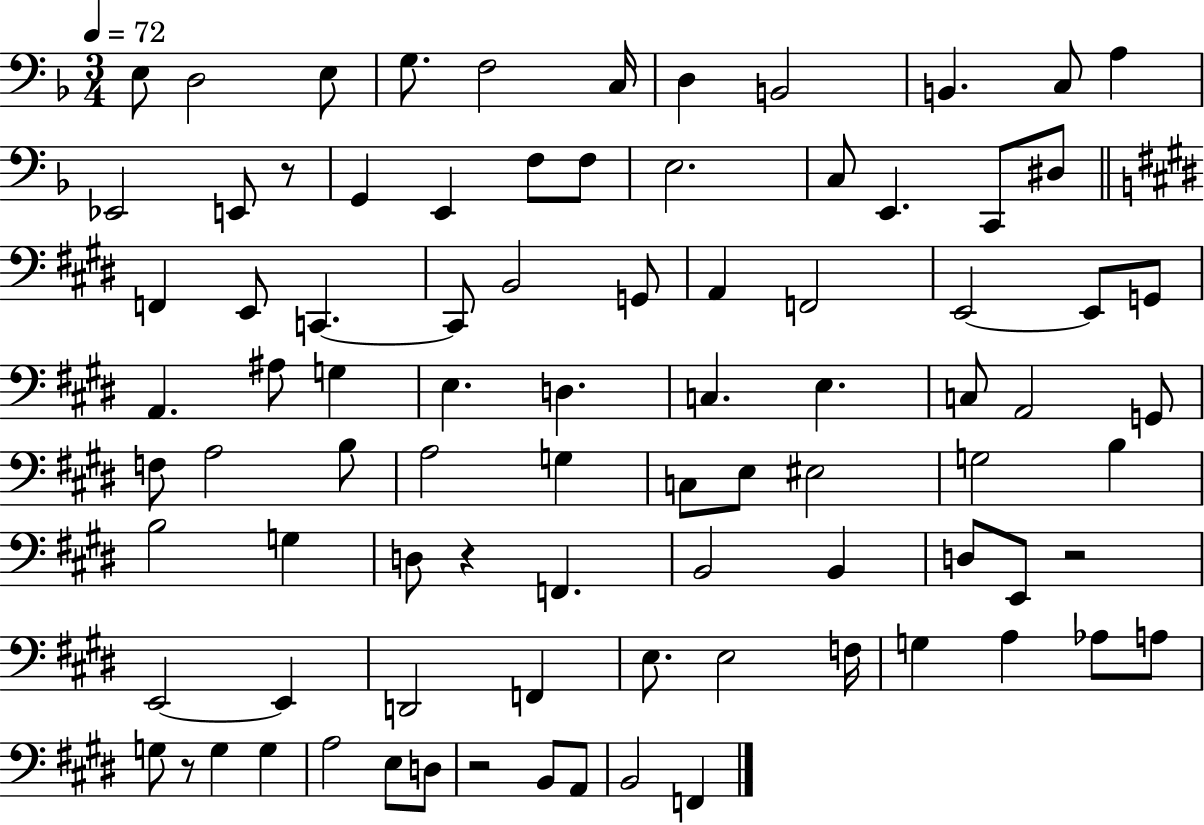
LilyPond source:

{
  \clef bass
  \numericTimeSignature
  \time 3/4
  \key f \major
  \tempo 4 = 72
  e8 d2 e8 | g8. f2 c16 | d4 b,2 | b,4. c8 a4 | \break ees,2 e,8 r8 | g,4 e,4 f8 f8 | e2. | c8 e,4. c,8 dis8 | \break \bar "||" \break \key e \major f,4 e,8 c,4.~ | c,8 b,2 g,8 | a,4 f,2 | e,2~ e,8 g,8 | \break a,4. ais8 g4 | e4. d4. | c4. e4. | c8 a,2 g,8 | \break f8 a2 b8 | a2 g4 | c8 e8 eis2 | g2 b4 | \break b2 g4 | d8 r4 f,4. | b,2 b,4 | d8 e,8 r2 | \break e,2~ e,4 | d,2 f,4 | e8. e2 f16 | g4 a4 aes8 a8 | \break g8 r8 g4 g4 | a2 e8 d8 | r2 b,8 a,8 | b,2 f,4 | \break \bar "|."
}